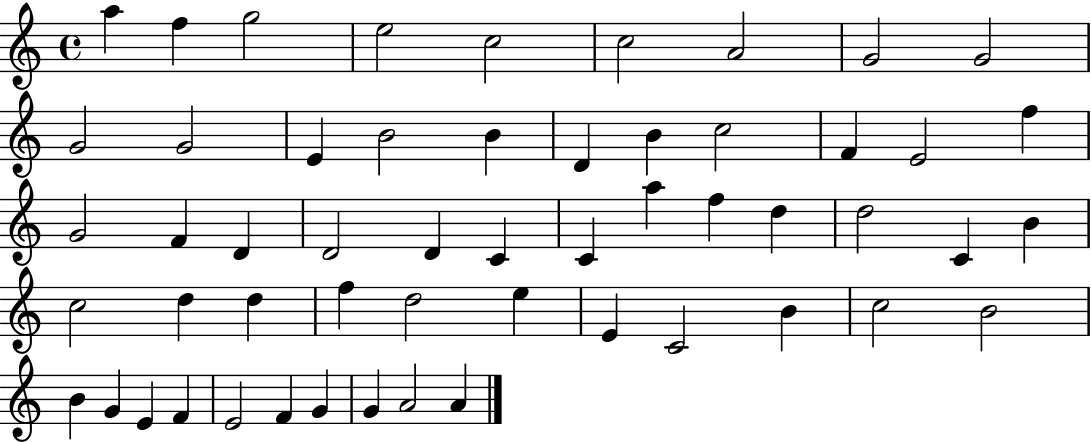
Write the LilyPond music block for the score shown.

{
  \clef treble
  \time 4/4
  \defaultTimeSignature
  \key c \major
  a''4 f''4 g''2 | e''2 c''2 | c''2 a'2 | g'2 g'2 | \break g'2 g'2 | e'4 b'2 b'4 | d'4 b'4 c''2 | f'4 e'2 f''4 | \break g'2 f'4 d'4 | d'2 d'4 c'4 | c'4 a''4 f''4 d''4 | d''2 c'4 b'4 | \break c''2 d''4 d''4 | f''4 d''2 e''4 | e'4 c'2 b'4 | c''2 b'2 | \break b'4 g'4 e'4 f'4 | e'2 f'4 g'4 | g'4 a'2 a'4 | \bar "|."
}